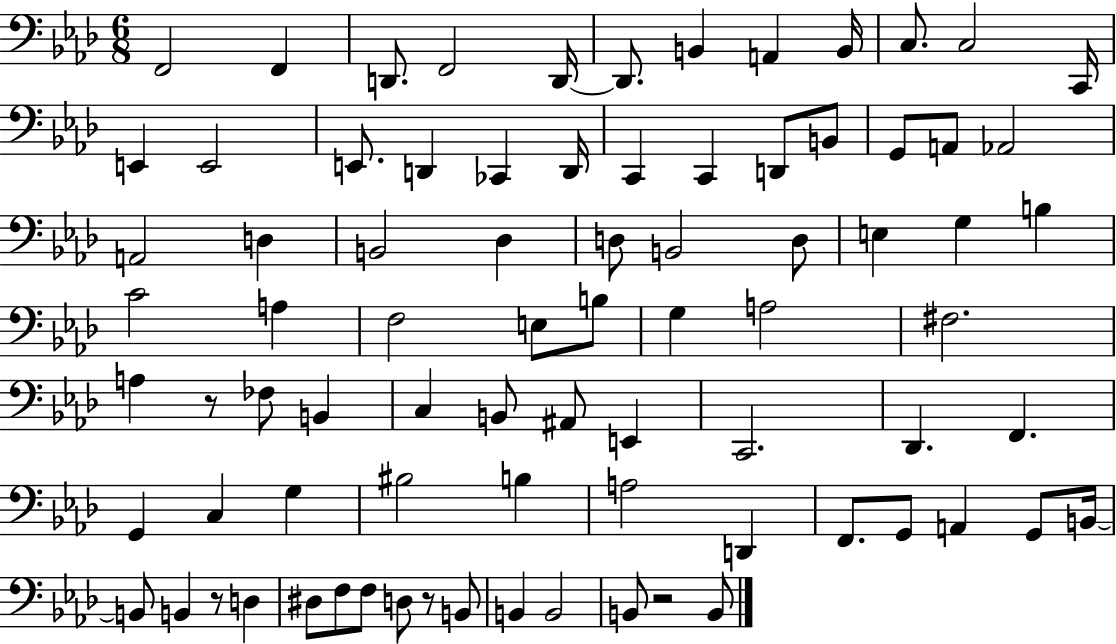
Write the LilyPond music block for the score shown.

{
  \clef bass
  \numericTimeSignature
  \time 6/8
  \key aes \major
  f,2 f,4 | d,8. f,2 d,16~ | d,8. b,4 a,4 b,16 | c8. c2 c,16 | \break e,4 e,2 | e,8. d,4 ces,4 d,16 | c,4 c,4 d,8 b,8 | g,8 a,8 aes,2 | \break a,2 d4 | b,2 des4 | d8 b,2 d8 | e4 g4 b4 | \break c'2 a4 | f2 e8 b8 | g4 a2 | fis2. | \break a4 r8 fes8 b,4 | c4 b,8 ais,8 e,4 | c,2. | des,4. f,4. | \break g,4 c4 g4 | bis2 b4 | a2 d,4 | f,8. g,8 a,4 g,8 b,16~ | \break b,8 b,4 r8 d4 | dis8 f8 f8 d8 r8 b,8 | b,4 b,2 | b,8 r2 b,8 | \break \bar "|."
}